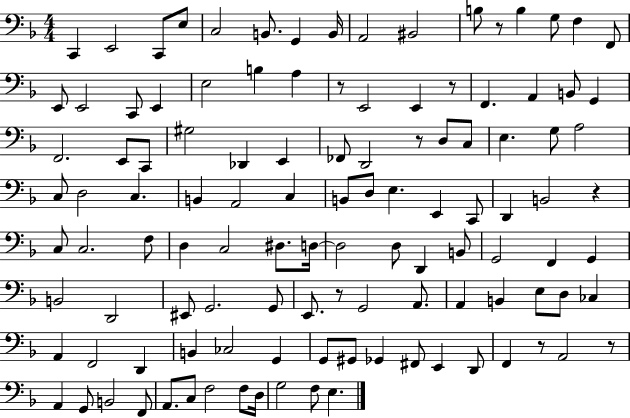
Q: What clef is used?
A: bass